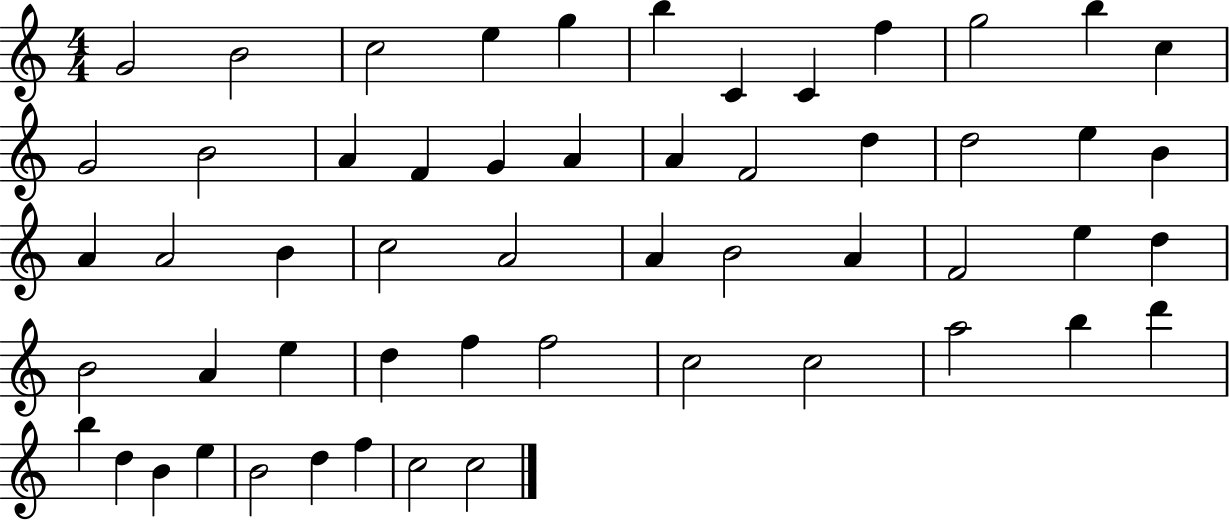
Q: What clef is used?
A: treble